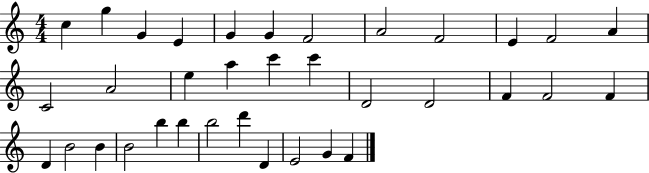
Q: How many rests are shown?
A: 0